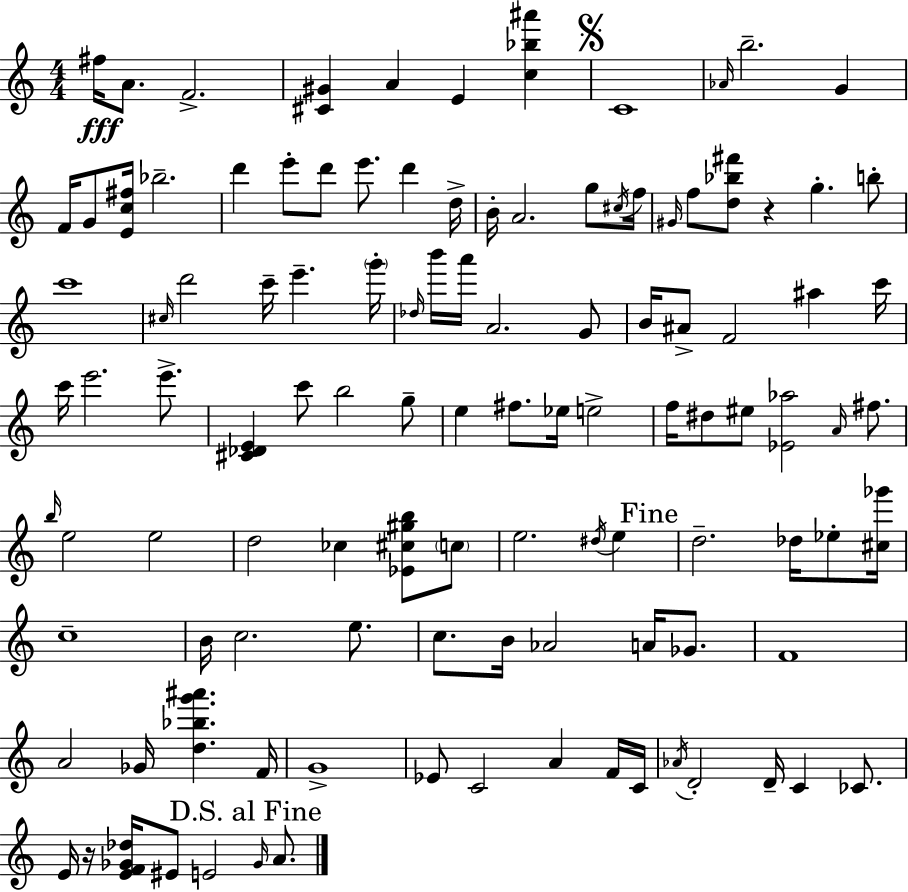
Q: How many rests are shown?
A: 2